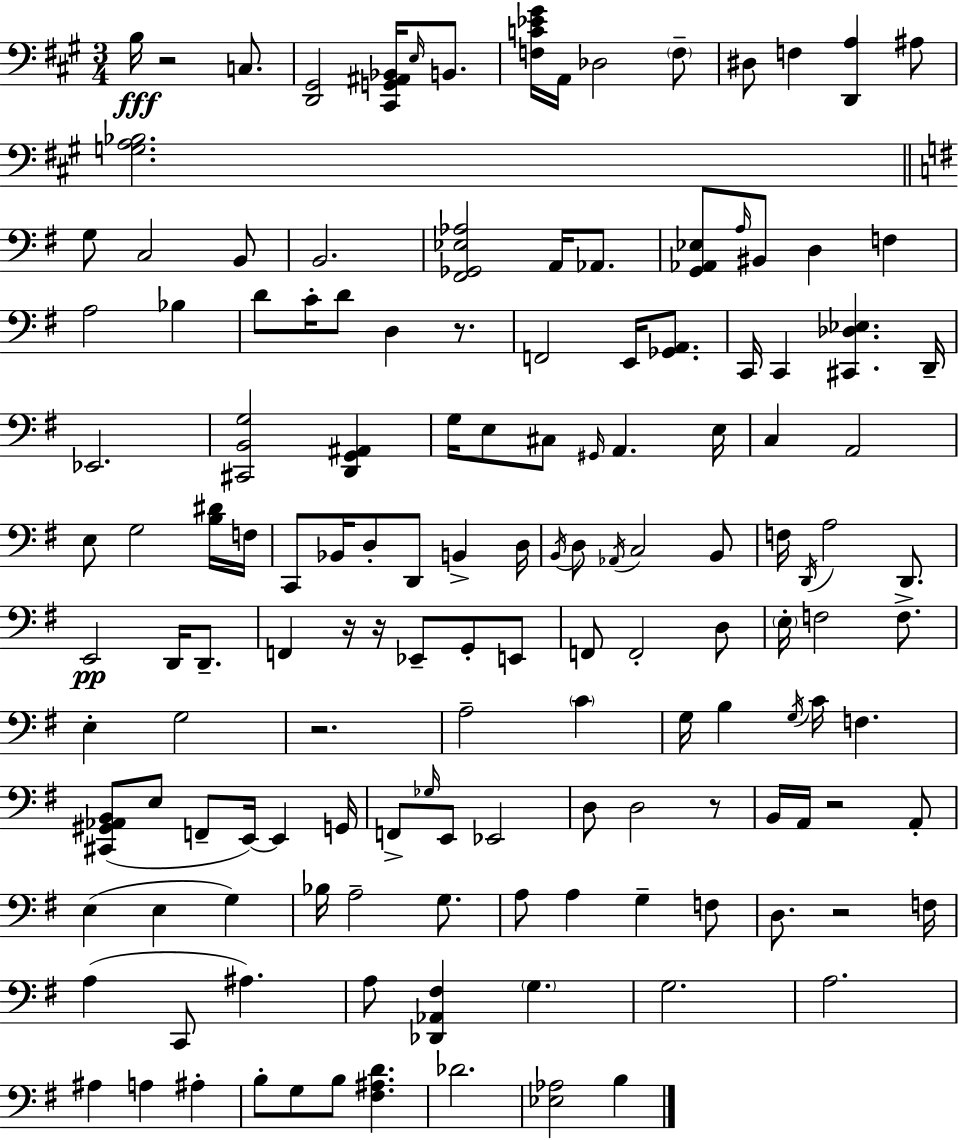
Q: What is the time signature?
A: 3/4